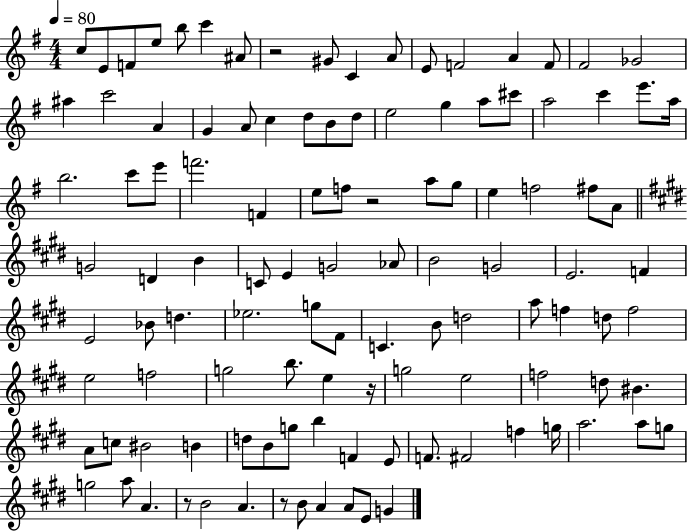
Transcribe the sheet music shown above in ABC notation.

X:1
T:
M:4/4
L:1/8
Q:1/4=80
K:G
c E =F e b c'2 ^A | z4 ^G C2 A | E =F4 A2 =F | F4 _G4 |
^a2 c'4 =A2 | G2 A c2 d B d | e4 g2 a ^c' | a4 c'2 e'3/2 a/2 |
b6 c' e' | =f'6 =F2 | e =f z4 a g | e2 =f4 ^f A ||
K:E
=G4 =D2 B2 | =C E2 =G4 _A | B4 =G4 | E6 =F2 |
E4 _B =d3 | _e6 =g F | =C3 B =d4 | a =f2 =d =f4 |
e4 =f4 | =g4 b3/2 e2 z/2 | =g4 e4 | =f4 =d ^B3 |
A =c ^B4 =B2 | =d B =g b2 =F2 E | =F3/2 ^F4 =f2 =g/2 | a6 a =g |
=g4 a A3 | z B4 A3 | z B A2 A E =G2 |]